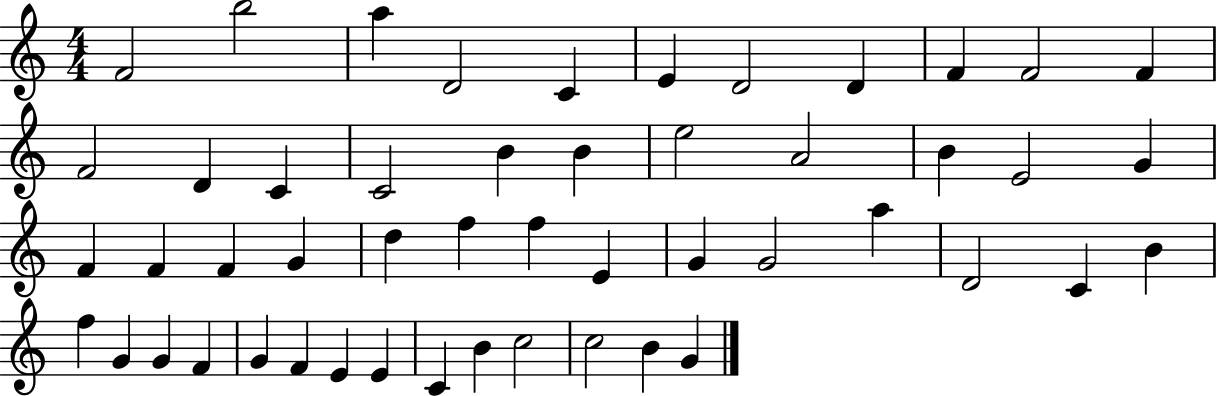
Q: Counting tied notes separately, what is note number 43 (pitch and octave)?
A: E4